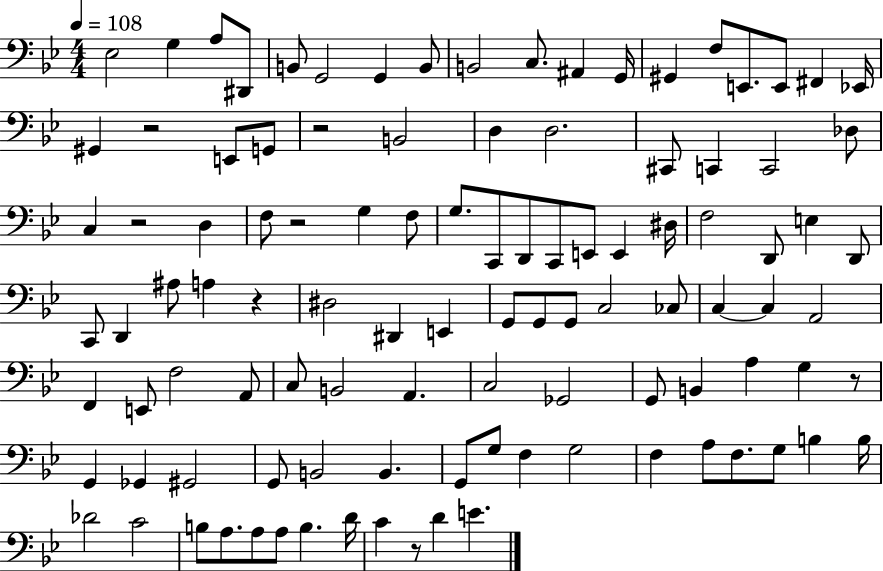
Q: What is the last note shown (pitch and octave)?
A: E4